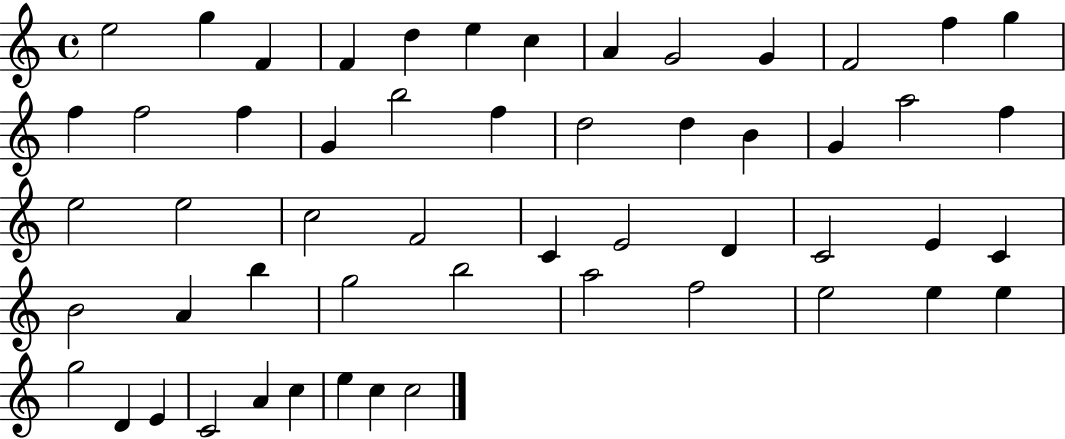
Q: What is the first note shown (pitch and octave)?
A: E5